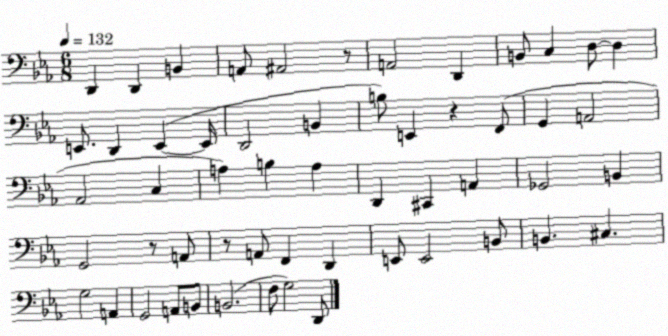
X:1
T:
M:6/8
L:1/8
Q:1/4=132
K:Eb clef=bass
D,,2 D,,2 =B,,2 | =A,, ^A,,4 z | =A,,4 D,,2 | =B,, C,2 D,- D,2 |
=E,,3/2 D,,2 (=E,,2- =E,,/2 | D,,4 =B,,2 | =B,) =E,,2 z2 (F,, | G,,2 =A,,4 |
A,,4 C,2 | =A,2) =B,2 =A,2 | D,,2 ^C,,2 =A,,2 | _G,,4 =B,,2 |
G,,4 z =A,, | z =A,, F,,2 D,,2 | =E,, =E,,4 =B,, | =B,,3 ^C,3 |
G,4 =A,,2 | G,,4 =A,, =B,, | (=B,,6 | F, G,4) D,, |]